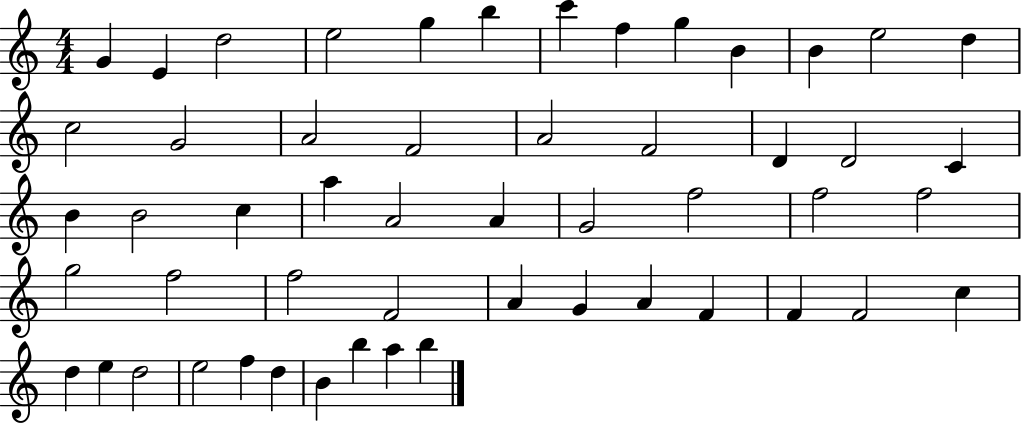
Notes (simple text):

G4/q E4/q D5/h E5/h G5/q B5/q C6/q F5/q G5/q B4/q B4/q E5/h D5/q C5/h G4/h A4/h F4/h A4/h F4/h D4/q D4/h C4/q B4/q B4/h C5/q A5/q A4/h A4/q G4/h F5/h F5/h F5/h G5/h F5/h F5/h F4/h A4/q G4/q A4/q F4/q F4/q F4/h C5/q D5/q E5/q D5/h E5/h F5/q D5/q B4/q B5/q A5/q B5/q